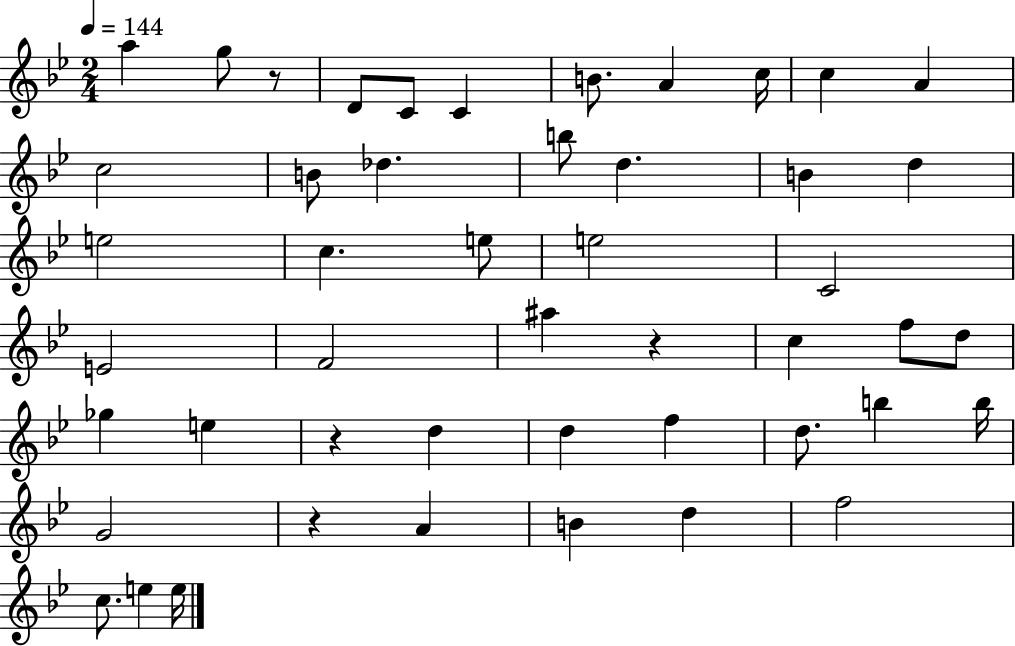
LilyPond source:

{
  \clef treble
  \numericTimeSignature
  \time 2/4
  \key bes \major
  \tempo 4 = 144
  a''4 g''8 r8 | d'8 c'8 c'4 | b'8. a'4 c''16 | c''4 a'4 | \break c''2 | b'8 des''4. | b''8 d''4. | b'4 d''4 | \break e''2 | c''4. e''8 | e''2 | c'2 | \break e'2 | f'2 | ais''4 r4 | c''4 f''8 d''8 | \break ges''4 e''4 | r4 d''4 | d''4 f''4 | d''8. b''4 b''16 | \break g'2 | r4 a'4 | b'4 d''4 | f''2 | \break c''8. e''4 e''16 | \bar "|."
}